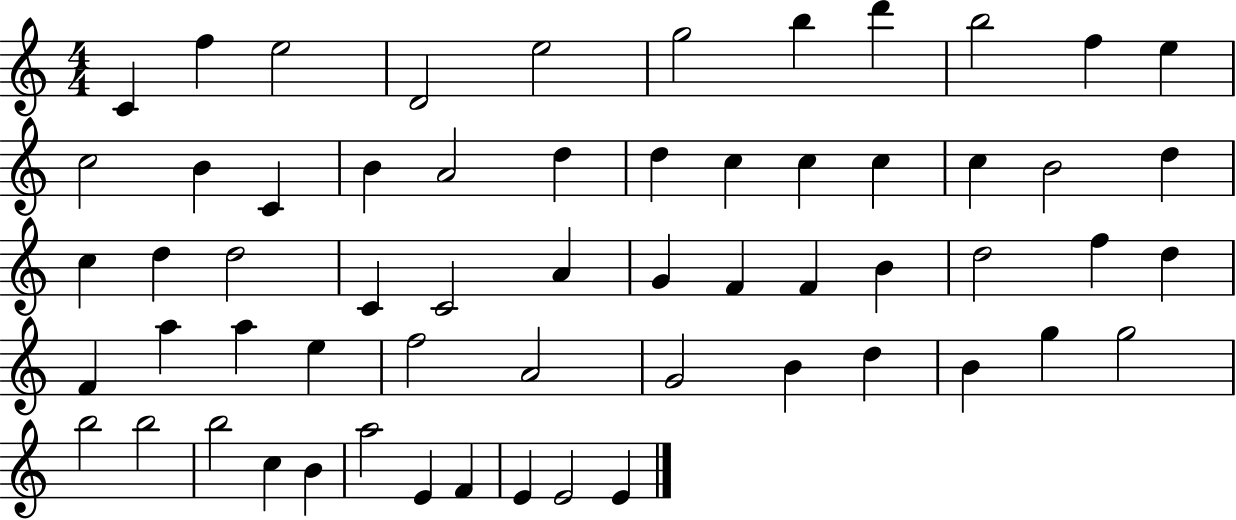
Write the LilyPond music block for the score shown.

{
  \clef treble
  \numericTimeSignature
  \time 4/4
  \key c \major
  c'4 f''4 e''2 | d'2 e''2 | g''2 b''4 d'''4 | b''2 f''4 e''4 | \break c''2 b'4 c'4 | b'4 a'2 d''4 | d''4 c''4 c''4 c''4 | c''4 b'2 d''4 | \break c''4 d''4 d''2 | c'4 c'2 a'4 | g'4 f'4 f'4 b'4 | d''2 f''4 d''4 | \break f'4 a''4 a''4 e''4 | f''2 a'2 | g'2 b'4 d''4 | b'4 g''4 g''2 | \break b''2 b''2 | b''2 c''4 b'4 | a''2 e'4 f'4 | e'4 e'2 e'4 | \break \bar "|."
}